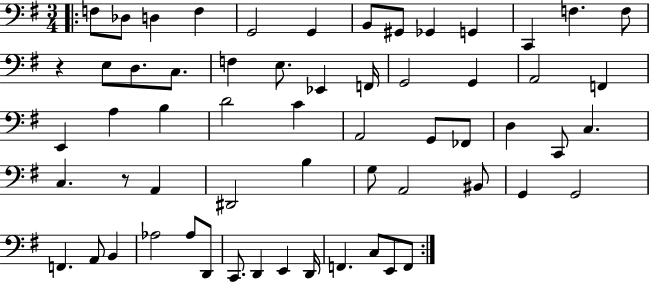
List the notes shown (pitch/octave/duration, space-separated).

F3/e Db3/e D3/q F3/q G2/h G2/q B2/e G#2/e Gb2/q G2/q C2/q F3/q. F3/e R/q E3/e D3/e. C3/e. F3/q E3/e. Eb2/q F2/s G2/h G2/q A2/h F2/q E2/q A3/q B3/q D4/h C4/q A2/h G2/e Fb2/e D3/q C2/e C3/q. C3/q. R/e A2/q D#2/h B3/q G3/e A2/h B#2/e G2/q G2/h F2/q. A2/e B2/q Ab3/h Ab3/e D2/e C2/e. D2/q E2/q D2/s F2/q. C3/e E2/e F2/e